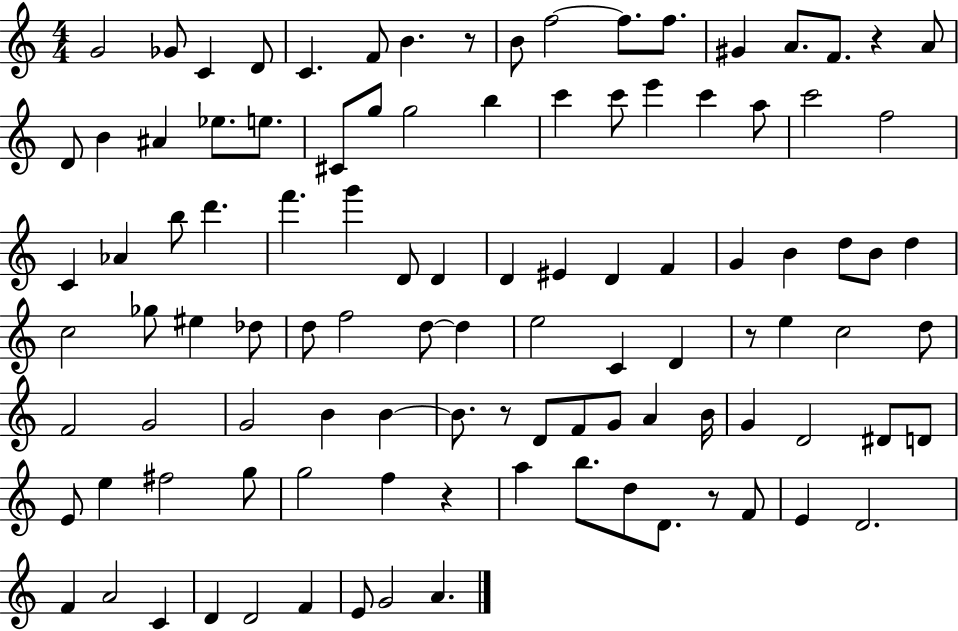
{
  \clef treble
  \numericTimeSignature
  \time 4/4
  \key c \major
  g'2 ges'8 c'4 d'8 | c'4. f'8 b'4. r8 | b'8 f''2~ f''8. f''8. | gis'4 a'8. f'8. r4 a'8 | \break d'8 b'4 ais'4 ees''8. e''8. | cis'8 g''8 g''2 b''4 | c'''4 c'''8 e'''4 c'''4 a''8 | c'''2 f''2 | \break c'4 aes'4 b''8 d'''4. | f'''4. g'''4 d'8 d'4 | d'4 eis'4 d'4 f'4 | g'4 b'4 d''8 b'8 d''4 | \break c''2 ges''8 eis''4 des''8 | d''8 f''2 d''8~ d''4 | e''2 c'4 d'4 | r8 e''4 c''2 d''8 | \break f'2 g'2 | g'2 b'4 b'4~ | b'8. r8 d'8 f'8 g'8 a'4 b'16 | g'4 d'2 dis'8 d'8 | \break e'8 e''4 fis''2 g''8 | g''2 f''4 r4 | a''4 b''8. d''8 d'8. r8 f'8 | e'4 d'2. | \break f'4 a'2 c'4 | d'4 d'2 f'4 | e'8 g'2 a'4. | \bar "|."
}